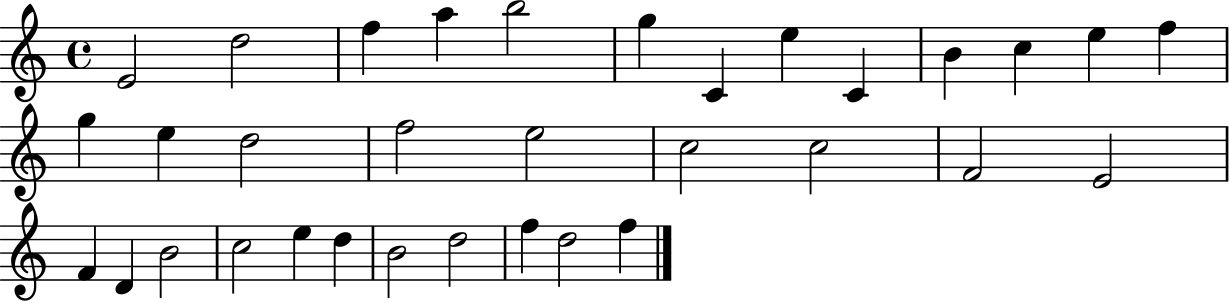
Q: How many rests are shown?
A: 0